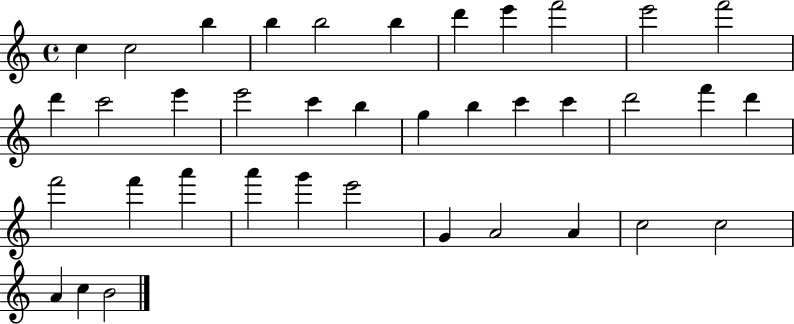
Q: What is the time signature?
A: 4/4